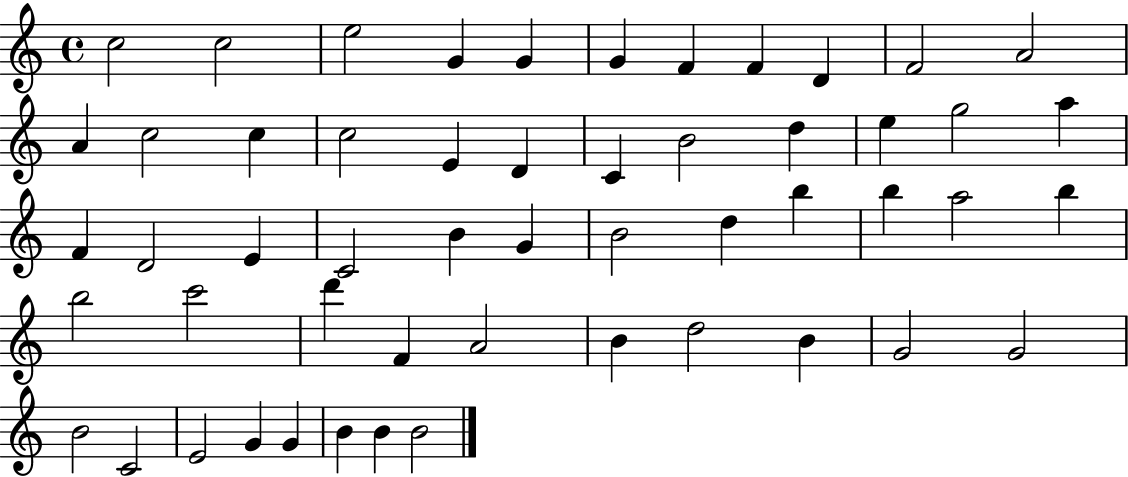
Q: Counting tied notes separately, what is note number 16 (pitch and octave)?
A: E4